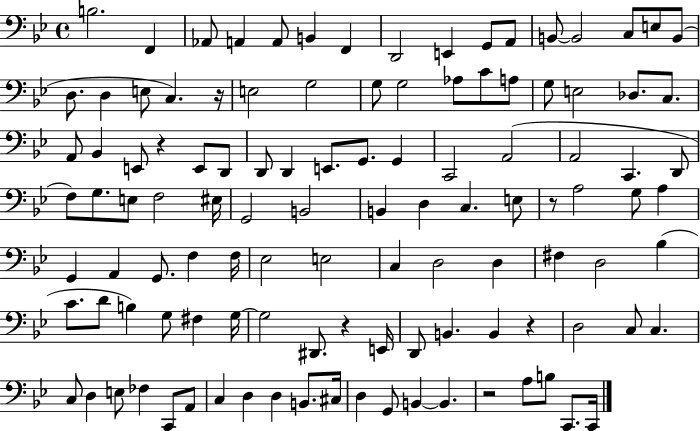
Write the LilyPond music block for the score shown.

{
  \clef bass
  \time 4/4
  \defaultTimeSignature
  \key bes \major
  b2. f,4 | aes,8 a,4 a,8 b,4 f,4 | d,2 e,4 g,8 a,8 | b,8~ b,2 c8 e8 b,8( | \break d8. d4 e8 c4.) r16 | e2 g2 | g8 g2 aes8 c'8 a8 | g8 e2 des8. c8. | \break a,8 bes,4 e,8 r4 e,8 d,8 | d,8 d,4 e,8. g,8. g,4 | c,2 a,2( | a,2 c,4. d,8 | \break f8) g8. e8 f2 eis16 | g,2 b,2 | b,4 d4 c4. e8 | r8 a2 g8 a4 | \break g,4 a,4 g,8. f4 f16 | ees2 e2 | c4 d2 d4 | fis4 d2 bes4( | \break c'8. d'8 b4) g8 fis4 g16~ | g2 dis,8. r4 e,16 | d,8 b,4. b,4 r4 | d2 c8 c4. | \break c8 d4 e8 fes4 c,8 a,8 | c4 d4 d4 b,8. cis16 | d4 g,8 b,4~ b,4. | r2 a8 b8 c,8. c,16 | \break \bar "|."
}